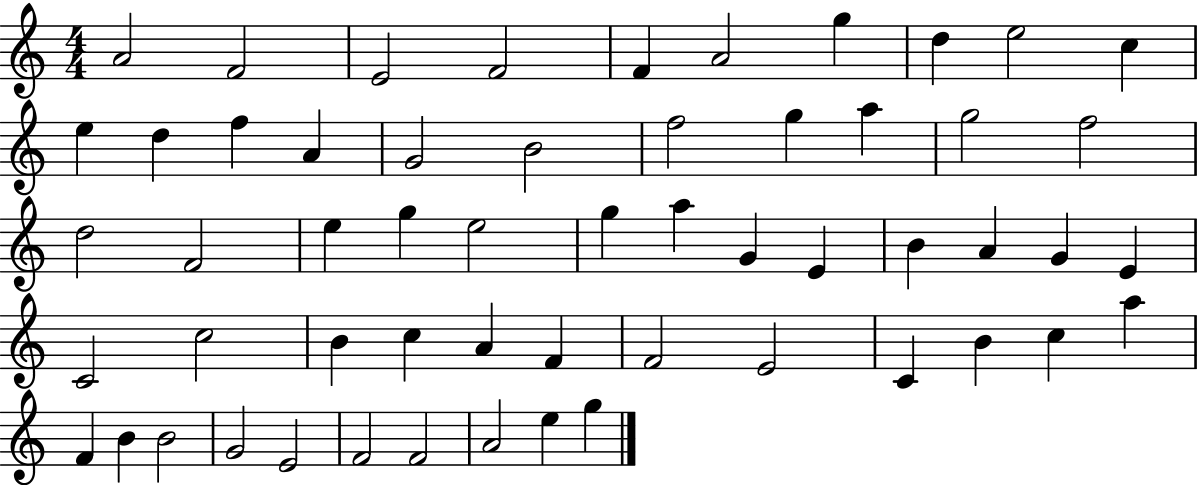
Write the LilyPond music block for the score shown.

{
  \clef treble
  \numericTimeSignature
  \time 4/4
  \key c \major
  a'2 f'2 | e'2 f'2 | f'4 a'2 g''4 | d''4 e''2 c''4 | \break e''4 d''4 f''4 a'4 | g'2 b'2 | f''2 g''4 a''4 | g''2 f''2 | \break d''2 f'2 | e''4 g''4 e''2 | g''4 a''4 g'4 e'4 | b'4 a'4 g'4 e'4 | \break c'2 c''2 | b'4 c''4 a'4 f'4 | f'2 e'2 | c'4 b'4 c''4 a''4 | \break f'4 b'4 b'2 | g'2 e'2 | f'2 f'2 | a'2 e''4 g''4 | \break \bar "|."
}